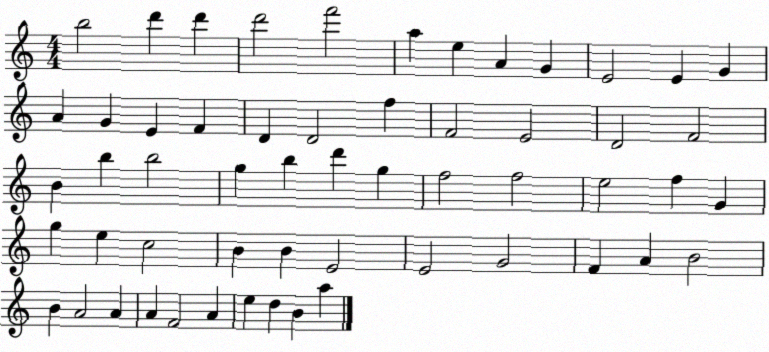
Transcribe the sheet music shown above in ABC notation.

X:1
T:
M:4/4
L:1/8
K:C
b4 d'2 d'2 | d'4 f'4 | a2 e2 A2 G2 | E4 E2 G2 |
A2 G2 E2 F2 | D2 D4 f2 | F4 E4 | D4 F4 |
B2 b2 b4 | g2 b2 d'2 g2 | f4 f4 | e4 f2 G2 |
g2 e2 c4 | B2 B2 E4 | E4 G4 | F2 A2 B4 |
B2 A4 A2 | A2 F4 A2 | e2 d2 B2 a2 |]